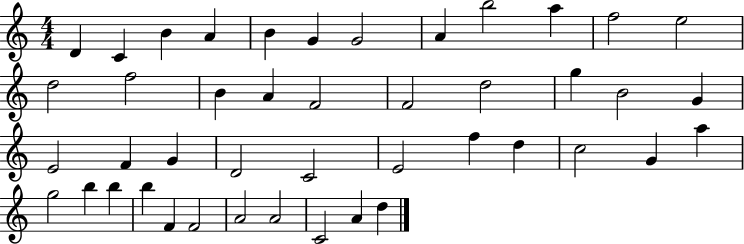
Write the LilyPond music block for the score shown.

{
  \clef treble
  \numericTimeSignature
  \time 4/4
  \key c \major
  d'4 c'4 b'4 a'4 | b'4 g'4 g'2 | a'4 b''2 a''4 | f''2 e''2 | \break d''2 f''2 | b'4 a'4 f'2 | f'2 d''2 | g''4 b'2 g'4 | \break e'2 f'4 g'4 | d'2 c'2 | e'2 f''4 d''4 | c''2 g'4 a''4 | \break g''2 b''4 b''4 | b''4 f'4 f'2 | a'2 a'2 | c'2 a'4 d''4 | \break \bar "|."
}